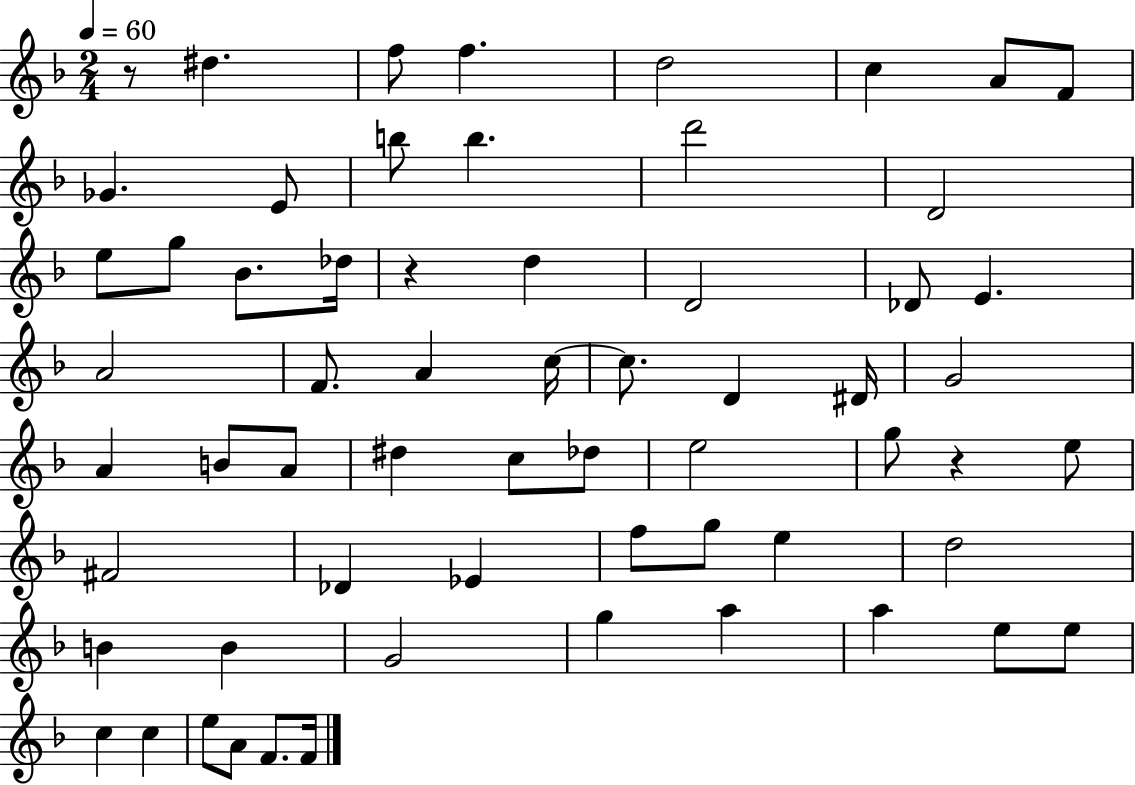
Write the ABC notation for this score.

X:1
T:
M:2/4
L:1/8
Q:1/4=60
K:F
z ^d3 | f f3 | d4 | c2 A F |
_G3 E | =b =b3 | d'4 | D4 |
e g B3/2 _d/2 | z2 d2 | D4 | _D E3 |
A4 | F3/2 A2 c/2- | c3/2 D2 ^D/2 | G4 |
A2 =B A | ^d2 c _d | e4 | g z2 e |
^F4 | _D2 _E2 | f g e2 | d4 |
=B2 =B2 | G4 | g2 a2 | a2 e e |
c2 c2 | e A F3/2 F/2 |]